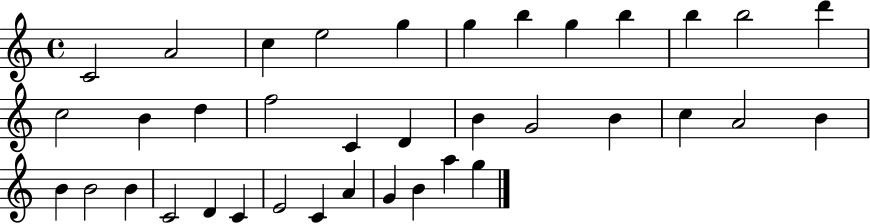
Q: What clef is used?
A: treble